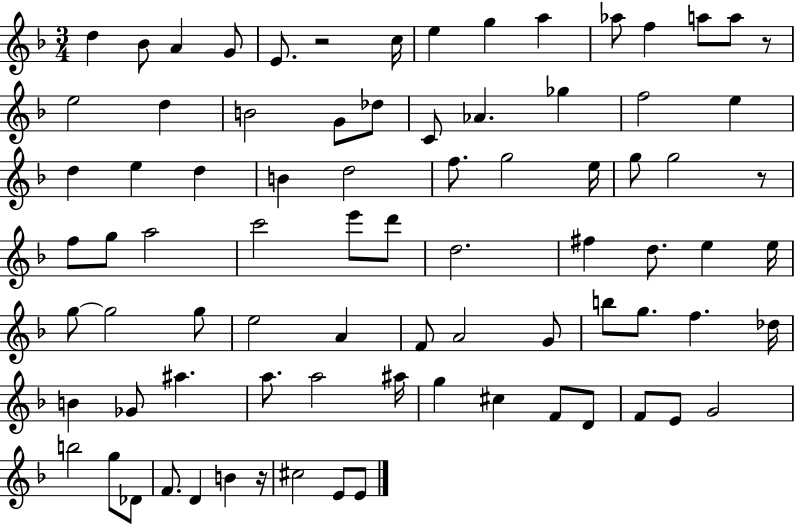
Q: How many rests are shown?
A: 4